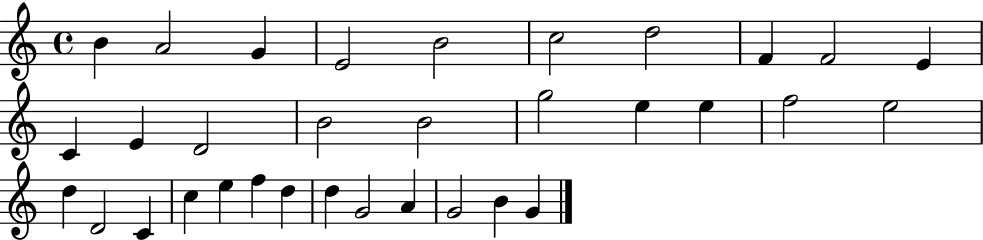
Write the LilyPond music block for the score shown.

{
  \clef treble
  \time 4/4
  \defaultTimeSignature
  \key c \major
  b'4 a'2 g'4 | e'2 b'2 | c''2 d''2 | f'4 f'2 e'4 | \break c'4 e'4 d'2 | b'2 b'2 | g''2 e''4 e''4 | f''2 e''2 | \break d''4 d'2 c'4 | c''4 e''4 f''4 d''4 | d''4 g'2 a'4 | g'2 b'4 g'4 | \break \bar "|."
}